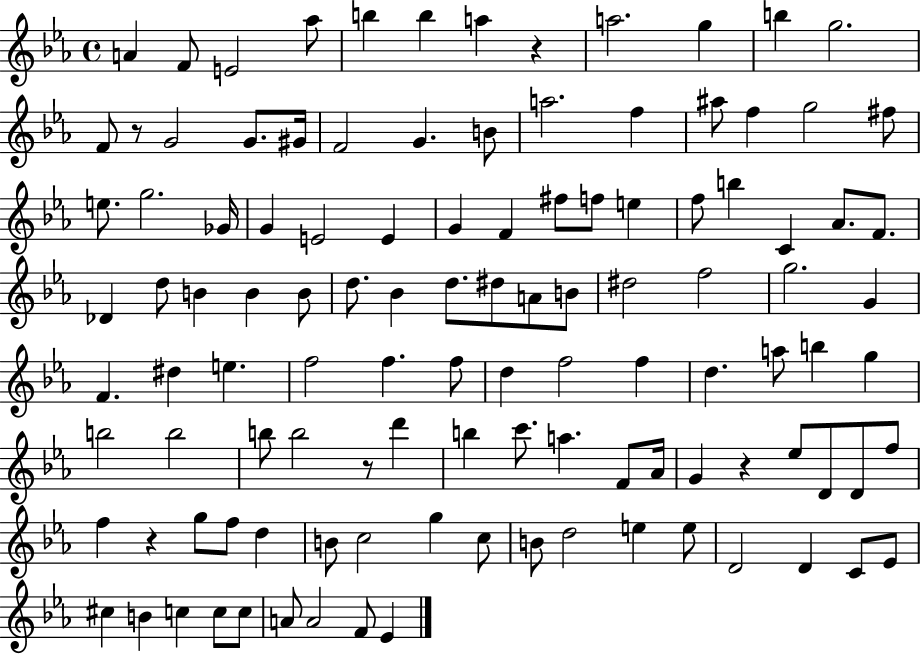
{
  \clef treble
  \time 4/4
  \defaultTimeSignature
  \key ees \major
  a'4 f'8 e'2 aes''8 | b''4 b''4 a''4 r4 | a''2. g''4 | b''4 g''2. | \break f'8 r8 g'2 g'8. gis'16 | f'2 g'4. b'8 | a''2. f''4 | ais''8 f''4 g''2 fis''8 | \break e''8. g''2. ges'16 | g'4 e'2 e'4 | g'4 f'4 fis''8 f''8 e''4 | f''8 b''4 c'4 aes'8. f'8. | \break des'4 d''8 b'4 b'4 b'8 | d''8. bes'4 d''8. dis''8 a'8 b'8 | dis''2 f''2 | g''2. g'4 | \break f'4. dis''4 e''4. | f''2 f''4. f''8 | d''4 f''2 f''4 | d''4. a''8 b''4 g''4 | \break b''2 b''2 | b''8 b''2 r8 d'''4 | b''4 c'''8. a''4. f'8 aes'16 | g'4 r4 ees''8 d'8 d'8 f''8 | \break f''4 r4 g''8 f''8 d''4 | b'8 c''2 g''4 c''8 | b'8 d''2 e''4 e''8 | d'2 d'4 c'8 ees'8 | \break cis''4 b'4 c''4 c''8 c''8 | a'8 a'2 f'8 ees'4 | \bar "|."
}